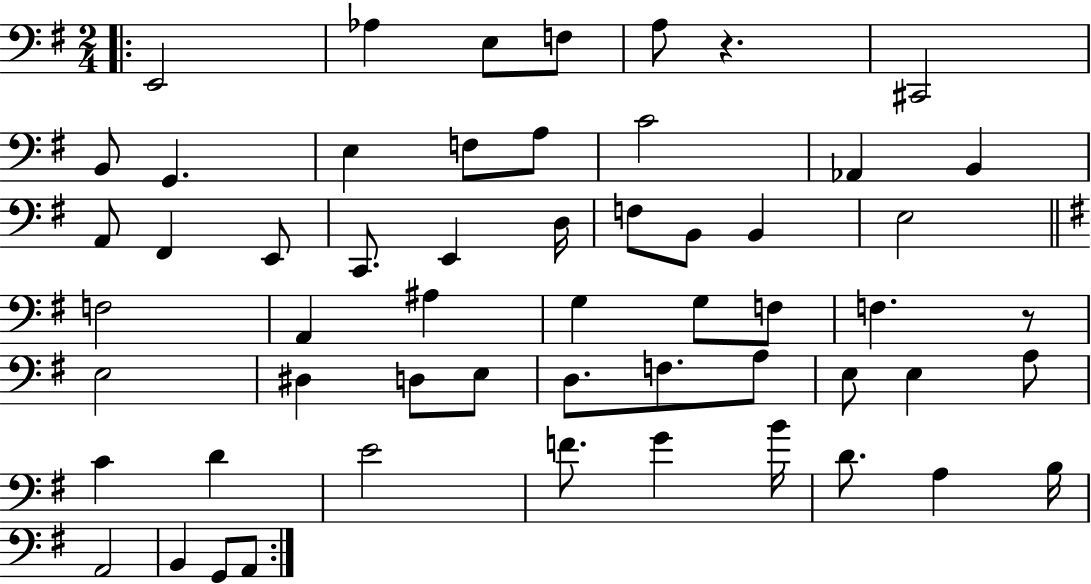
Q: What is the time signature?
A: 2/4